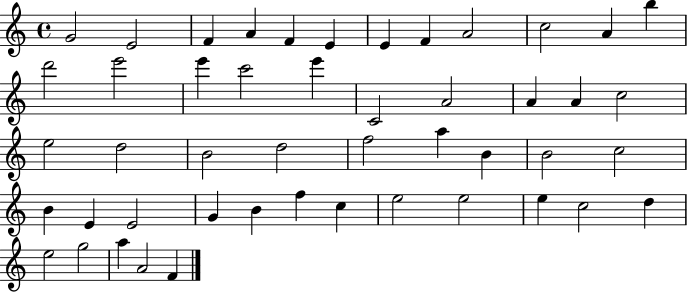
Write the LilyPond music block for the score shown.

{
  \clef treble
  \time 4/4
  \defaultTimeSignature
  \key c \major
  g'2 e'2 | f'4 a'4 f'4 e'4 | e'4 f'4 a'2 | c''2 a'4 b''4 | \break d'''2 e'''2 | e'''4 c'''2 e'''4 | c'2 a'2 | a'4 a'4 c''2 | \break e''2 d''2 | b'2 d''2 | f''2 a''4 b'4 | b'2 c''2 | \break b'4 e'4 e'2 | g'4 b'4 f''4 c''4 | e''2 e''2 | e''4 c''2 d''4 | \break e''2 g''2 | a''4 a'2 f'4 | \bar "|."
}